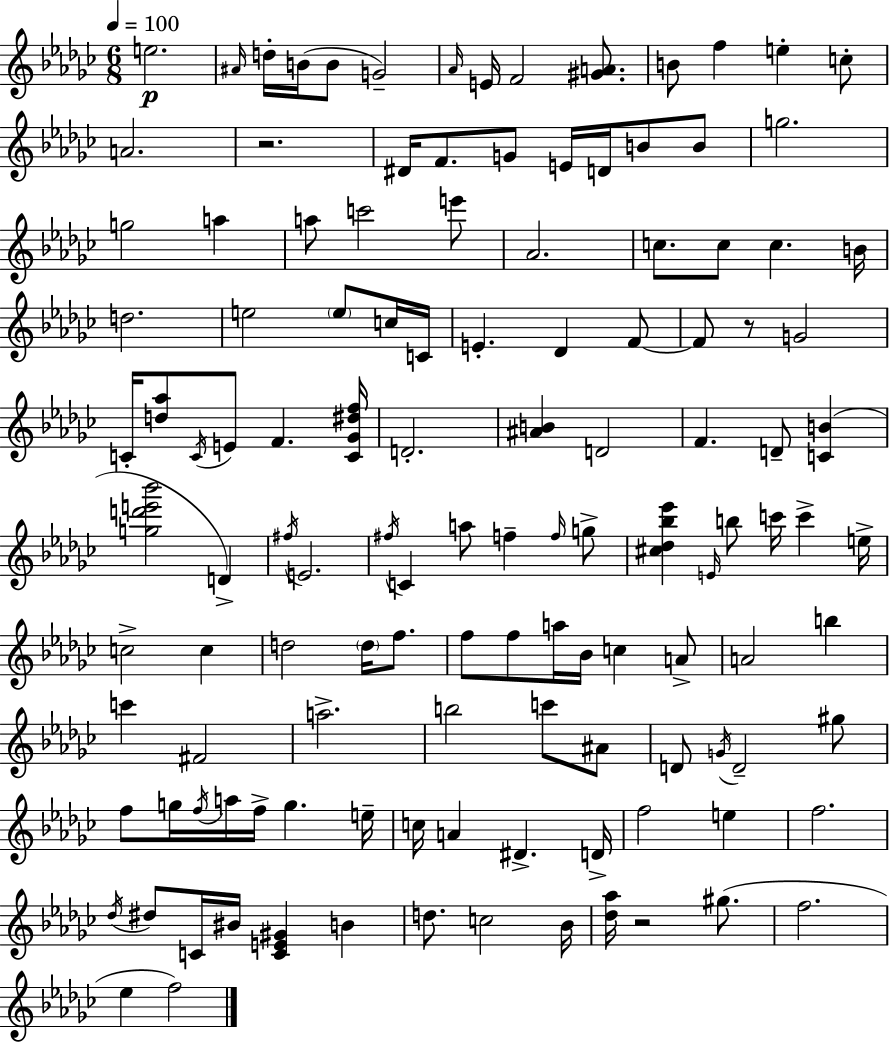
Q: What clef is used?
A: treble